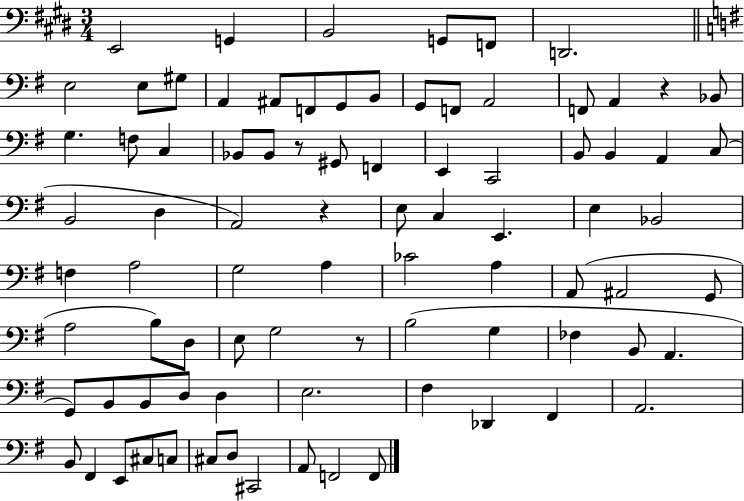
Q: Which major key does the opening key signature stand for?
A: E major